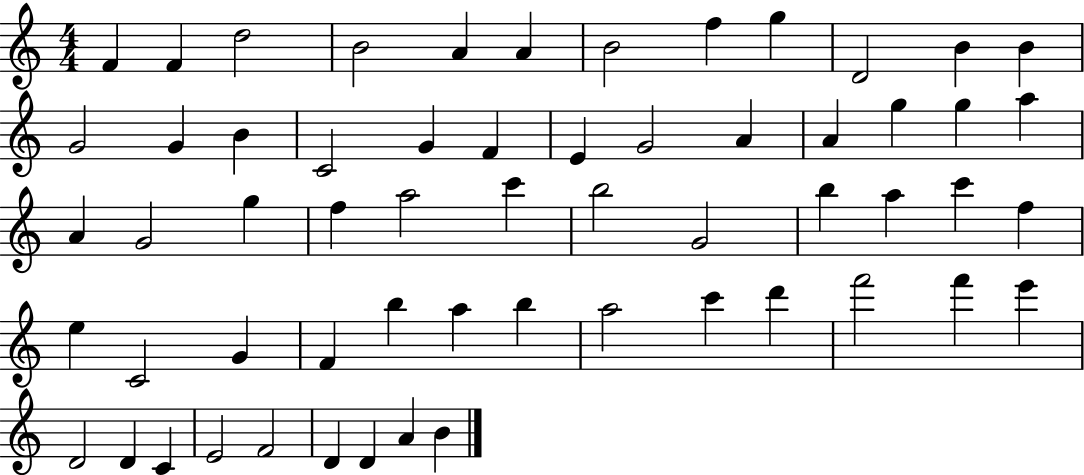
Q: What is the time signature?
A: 4/4